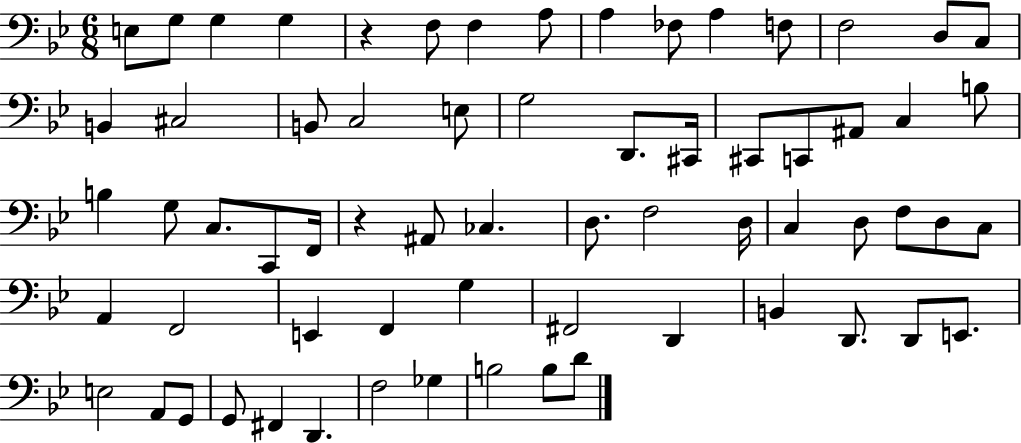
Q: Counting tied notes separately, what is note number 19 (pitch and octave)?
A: E3